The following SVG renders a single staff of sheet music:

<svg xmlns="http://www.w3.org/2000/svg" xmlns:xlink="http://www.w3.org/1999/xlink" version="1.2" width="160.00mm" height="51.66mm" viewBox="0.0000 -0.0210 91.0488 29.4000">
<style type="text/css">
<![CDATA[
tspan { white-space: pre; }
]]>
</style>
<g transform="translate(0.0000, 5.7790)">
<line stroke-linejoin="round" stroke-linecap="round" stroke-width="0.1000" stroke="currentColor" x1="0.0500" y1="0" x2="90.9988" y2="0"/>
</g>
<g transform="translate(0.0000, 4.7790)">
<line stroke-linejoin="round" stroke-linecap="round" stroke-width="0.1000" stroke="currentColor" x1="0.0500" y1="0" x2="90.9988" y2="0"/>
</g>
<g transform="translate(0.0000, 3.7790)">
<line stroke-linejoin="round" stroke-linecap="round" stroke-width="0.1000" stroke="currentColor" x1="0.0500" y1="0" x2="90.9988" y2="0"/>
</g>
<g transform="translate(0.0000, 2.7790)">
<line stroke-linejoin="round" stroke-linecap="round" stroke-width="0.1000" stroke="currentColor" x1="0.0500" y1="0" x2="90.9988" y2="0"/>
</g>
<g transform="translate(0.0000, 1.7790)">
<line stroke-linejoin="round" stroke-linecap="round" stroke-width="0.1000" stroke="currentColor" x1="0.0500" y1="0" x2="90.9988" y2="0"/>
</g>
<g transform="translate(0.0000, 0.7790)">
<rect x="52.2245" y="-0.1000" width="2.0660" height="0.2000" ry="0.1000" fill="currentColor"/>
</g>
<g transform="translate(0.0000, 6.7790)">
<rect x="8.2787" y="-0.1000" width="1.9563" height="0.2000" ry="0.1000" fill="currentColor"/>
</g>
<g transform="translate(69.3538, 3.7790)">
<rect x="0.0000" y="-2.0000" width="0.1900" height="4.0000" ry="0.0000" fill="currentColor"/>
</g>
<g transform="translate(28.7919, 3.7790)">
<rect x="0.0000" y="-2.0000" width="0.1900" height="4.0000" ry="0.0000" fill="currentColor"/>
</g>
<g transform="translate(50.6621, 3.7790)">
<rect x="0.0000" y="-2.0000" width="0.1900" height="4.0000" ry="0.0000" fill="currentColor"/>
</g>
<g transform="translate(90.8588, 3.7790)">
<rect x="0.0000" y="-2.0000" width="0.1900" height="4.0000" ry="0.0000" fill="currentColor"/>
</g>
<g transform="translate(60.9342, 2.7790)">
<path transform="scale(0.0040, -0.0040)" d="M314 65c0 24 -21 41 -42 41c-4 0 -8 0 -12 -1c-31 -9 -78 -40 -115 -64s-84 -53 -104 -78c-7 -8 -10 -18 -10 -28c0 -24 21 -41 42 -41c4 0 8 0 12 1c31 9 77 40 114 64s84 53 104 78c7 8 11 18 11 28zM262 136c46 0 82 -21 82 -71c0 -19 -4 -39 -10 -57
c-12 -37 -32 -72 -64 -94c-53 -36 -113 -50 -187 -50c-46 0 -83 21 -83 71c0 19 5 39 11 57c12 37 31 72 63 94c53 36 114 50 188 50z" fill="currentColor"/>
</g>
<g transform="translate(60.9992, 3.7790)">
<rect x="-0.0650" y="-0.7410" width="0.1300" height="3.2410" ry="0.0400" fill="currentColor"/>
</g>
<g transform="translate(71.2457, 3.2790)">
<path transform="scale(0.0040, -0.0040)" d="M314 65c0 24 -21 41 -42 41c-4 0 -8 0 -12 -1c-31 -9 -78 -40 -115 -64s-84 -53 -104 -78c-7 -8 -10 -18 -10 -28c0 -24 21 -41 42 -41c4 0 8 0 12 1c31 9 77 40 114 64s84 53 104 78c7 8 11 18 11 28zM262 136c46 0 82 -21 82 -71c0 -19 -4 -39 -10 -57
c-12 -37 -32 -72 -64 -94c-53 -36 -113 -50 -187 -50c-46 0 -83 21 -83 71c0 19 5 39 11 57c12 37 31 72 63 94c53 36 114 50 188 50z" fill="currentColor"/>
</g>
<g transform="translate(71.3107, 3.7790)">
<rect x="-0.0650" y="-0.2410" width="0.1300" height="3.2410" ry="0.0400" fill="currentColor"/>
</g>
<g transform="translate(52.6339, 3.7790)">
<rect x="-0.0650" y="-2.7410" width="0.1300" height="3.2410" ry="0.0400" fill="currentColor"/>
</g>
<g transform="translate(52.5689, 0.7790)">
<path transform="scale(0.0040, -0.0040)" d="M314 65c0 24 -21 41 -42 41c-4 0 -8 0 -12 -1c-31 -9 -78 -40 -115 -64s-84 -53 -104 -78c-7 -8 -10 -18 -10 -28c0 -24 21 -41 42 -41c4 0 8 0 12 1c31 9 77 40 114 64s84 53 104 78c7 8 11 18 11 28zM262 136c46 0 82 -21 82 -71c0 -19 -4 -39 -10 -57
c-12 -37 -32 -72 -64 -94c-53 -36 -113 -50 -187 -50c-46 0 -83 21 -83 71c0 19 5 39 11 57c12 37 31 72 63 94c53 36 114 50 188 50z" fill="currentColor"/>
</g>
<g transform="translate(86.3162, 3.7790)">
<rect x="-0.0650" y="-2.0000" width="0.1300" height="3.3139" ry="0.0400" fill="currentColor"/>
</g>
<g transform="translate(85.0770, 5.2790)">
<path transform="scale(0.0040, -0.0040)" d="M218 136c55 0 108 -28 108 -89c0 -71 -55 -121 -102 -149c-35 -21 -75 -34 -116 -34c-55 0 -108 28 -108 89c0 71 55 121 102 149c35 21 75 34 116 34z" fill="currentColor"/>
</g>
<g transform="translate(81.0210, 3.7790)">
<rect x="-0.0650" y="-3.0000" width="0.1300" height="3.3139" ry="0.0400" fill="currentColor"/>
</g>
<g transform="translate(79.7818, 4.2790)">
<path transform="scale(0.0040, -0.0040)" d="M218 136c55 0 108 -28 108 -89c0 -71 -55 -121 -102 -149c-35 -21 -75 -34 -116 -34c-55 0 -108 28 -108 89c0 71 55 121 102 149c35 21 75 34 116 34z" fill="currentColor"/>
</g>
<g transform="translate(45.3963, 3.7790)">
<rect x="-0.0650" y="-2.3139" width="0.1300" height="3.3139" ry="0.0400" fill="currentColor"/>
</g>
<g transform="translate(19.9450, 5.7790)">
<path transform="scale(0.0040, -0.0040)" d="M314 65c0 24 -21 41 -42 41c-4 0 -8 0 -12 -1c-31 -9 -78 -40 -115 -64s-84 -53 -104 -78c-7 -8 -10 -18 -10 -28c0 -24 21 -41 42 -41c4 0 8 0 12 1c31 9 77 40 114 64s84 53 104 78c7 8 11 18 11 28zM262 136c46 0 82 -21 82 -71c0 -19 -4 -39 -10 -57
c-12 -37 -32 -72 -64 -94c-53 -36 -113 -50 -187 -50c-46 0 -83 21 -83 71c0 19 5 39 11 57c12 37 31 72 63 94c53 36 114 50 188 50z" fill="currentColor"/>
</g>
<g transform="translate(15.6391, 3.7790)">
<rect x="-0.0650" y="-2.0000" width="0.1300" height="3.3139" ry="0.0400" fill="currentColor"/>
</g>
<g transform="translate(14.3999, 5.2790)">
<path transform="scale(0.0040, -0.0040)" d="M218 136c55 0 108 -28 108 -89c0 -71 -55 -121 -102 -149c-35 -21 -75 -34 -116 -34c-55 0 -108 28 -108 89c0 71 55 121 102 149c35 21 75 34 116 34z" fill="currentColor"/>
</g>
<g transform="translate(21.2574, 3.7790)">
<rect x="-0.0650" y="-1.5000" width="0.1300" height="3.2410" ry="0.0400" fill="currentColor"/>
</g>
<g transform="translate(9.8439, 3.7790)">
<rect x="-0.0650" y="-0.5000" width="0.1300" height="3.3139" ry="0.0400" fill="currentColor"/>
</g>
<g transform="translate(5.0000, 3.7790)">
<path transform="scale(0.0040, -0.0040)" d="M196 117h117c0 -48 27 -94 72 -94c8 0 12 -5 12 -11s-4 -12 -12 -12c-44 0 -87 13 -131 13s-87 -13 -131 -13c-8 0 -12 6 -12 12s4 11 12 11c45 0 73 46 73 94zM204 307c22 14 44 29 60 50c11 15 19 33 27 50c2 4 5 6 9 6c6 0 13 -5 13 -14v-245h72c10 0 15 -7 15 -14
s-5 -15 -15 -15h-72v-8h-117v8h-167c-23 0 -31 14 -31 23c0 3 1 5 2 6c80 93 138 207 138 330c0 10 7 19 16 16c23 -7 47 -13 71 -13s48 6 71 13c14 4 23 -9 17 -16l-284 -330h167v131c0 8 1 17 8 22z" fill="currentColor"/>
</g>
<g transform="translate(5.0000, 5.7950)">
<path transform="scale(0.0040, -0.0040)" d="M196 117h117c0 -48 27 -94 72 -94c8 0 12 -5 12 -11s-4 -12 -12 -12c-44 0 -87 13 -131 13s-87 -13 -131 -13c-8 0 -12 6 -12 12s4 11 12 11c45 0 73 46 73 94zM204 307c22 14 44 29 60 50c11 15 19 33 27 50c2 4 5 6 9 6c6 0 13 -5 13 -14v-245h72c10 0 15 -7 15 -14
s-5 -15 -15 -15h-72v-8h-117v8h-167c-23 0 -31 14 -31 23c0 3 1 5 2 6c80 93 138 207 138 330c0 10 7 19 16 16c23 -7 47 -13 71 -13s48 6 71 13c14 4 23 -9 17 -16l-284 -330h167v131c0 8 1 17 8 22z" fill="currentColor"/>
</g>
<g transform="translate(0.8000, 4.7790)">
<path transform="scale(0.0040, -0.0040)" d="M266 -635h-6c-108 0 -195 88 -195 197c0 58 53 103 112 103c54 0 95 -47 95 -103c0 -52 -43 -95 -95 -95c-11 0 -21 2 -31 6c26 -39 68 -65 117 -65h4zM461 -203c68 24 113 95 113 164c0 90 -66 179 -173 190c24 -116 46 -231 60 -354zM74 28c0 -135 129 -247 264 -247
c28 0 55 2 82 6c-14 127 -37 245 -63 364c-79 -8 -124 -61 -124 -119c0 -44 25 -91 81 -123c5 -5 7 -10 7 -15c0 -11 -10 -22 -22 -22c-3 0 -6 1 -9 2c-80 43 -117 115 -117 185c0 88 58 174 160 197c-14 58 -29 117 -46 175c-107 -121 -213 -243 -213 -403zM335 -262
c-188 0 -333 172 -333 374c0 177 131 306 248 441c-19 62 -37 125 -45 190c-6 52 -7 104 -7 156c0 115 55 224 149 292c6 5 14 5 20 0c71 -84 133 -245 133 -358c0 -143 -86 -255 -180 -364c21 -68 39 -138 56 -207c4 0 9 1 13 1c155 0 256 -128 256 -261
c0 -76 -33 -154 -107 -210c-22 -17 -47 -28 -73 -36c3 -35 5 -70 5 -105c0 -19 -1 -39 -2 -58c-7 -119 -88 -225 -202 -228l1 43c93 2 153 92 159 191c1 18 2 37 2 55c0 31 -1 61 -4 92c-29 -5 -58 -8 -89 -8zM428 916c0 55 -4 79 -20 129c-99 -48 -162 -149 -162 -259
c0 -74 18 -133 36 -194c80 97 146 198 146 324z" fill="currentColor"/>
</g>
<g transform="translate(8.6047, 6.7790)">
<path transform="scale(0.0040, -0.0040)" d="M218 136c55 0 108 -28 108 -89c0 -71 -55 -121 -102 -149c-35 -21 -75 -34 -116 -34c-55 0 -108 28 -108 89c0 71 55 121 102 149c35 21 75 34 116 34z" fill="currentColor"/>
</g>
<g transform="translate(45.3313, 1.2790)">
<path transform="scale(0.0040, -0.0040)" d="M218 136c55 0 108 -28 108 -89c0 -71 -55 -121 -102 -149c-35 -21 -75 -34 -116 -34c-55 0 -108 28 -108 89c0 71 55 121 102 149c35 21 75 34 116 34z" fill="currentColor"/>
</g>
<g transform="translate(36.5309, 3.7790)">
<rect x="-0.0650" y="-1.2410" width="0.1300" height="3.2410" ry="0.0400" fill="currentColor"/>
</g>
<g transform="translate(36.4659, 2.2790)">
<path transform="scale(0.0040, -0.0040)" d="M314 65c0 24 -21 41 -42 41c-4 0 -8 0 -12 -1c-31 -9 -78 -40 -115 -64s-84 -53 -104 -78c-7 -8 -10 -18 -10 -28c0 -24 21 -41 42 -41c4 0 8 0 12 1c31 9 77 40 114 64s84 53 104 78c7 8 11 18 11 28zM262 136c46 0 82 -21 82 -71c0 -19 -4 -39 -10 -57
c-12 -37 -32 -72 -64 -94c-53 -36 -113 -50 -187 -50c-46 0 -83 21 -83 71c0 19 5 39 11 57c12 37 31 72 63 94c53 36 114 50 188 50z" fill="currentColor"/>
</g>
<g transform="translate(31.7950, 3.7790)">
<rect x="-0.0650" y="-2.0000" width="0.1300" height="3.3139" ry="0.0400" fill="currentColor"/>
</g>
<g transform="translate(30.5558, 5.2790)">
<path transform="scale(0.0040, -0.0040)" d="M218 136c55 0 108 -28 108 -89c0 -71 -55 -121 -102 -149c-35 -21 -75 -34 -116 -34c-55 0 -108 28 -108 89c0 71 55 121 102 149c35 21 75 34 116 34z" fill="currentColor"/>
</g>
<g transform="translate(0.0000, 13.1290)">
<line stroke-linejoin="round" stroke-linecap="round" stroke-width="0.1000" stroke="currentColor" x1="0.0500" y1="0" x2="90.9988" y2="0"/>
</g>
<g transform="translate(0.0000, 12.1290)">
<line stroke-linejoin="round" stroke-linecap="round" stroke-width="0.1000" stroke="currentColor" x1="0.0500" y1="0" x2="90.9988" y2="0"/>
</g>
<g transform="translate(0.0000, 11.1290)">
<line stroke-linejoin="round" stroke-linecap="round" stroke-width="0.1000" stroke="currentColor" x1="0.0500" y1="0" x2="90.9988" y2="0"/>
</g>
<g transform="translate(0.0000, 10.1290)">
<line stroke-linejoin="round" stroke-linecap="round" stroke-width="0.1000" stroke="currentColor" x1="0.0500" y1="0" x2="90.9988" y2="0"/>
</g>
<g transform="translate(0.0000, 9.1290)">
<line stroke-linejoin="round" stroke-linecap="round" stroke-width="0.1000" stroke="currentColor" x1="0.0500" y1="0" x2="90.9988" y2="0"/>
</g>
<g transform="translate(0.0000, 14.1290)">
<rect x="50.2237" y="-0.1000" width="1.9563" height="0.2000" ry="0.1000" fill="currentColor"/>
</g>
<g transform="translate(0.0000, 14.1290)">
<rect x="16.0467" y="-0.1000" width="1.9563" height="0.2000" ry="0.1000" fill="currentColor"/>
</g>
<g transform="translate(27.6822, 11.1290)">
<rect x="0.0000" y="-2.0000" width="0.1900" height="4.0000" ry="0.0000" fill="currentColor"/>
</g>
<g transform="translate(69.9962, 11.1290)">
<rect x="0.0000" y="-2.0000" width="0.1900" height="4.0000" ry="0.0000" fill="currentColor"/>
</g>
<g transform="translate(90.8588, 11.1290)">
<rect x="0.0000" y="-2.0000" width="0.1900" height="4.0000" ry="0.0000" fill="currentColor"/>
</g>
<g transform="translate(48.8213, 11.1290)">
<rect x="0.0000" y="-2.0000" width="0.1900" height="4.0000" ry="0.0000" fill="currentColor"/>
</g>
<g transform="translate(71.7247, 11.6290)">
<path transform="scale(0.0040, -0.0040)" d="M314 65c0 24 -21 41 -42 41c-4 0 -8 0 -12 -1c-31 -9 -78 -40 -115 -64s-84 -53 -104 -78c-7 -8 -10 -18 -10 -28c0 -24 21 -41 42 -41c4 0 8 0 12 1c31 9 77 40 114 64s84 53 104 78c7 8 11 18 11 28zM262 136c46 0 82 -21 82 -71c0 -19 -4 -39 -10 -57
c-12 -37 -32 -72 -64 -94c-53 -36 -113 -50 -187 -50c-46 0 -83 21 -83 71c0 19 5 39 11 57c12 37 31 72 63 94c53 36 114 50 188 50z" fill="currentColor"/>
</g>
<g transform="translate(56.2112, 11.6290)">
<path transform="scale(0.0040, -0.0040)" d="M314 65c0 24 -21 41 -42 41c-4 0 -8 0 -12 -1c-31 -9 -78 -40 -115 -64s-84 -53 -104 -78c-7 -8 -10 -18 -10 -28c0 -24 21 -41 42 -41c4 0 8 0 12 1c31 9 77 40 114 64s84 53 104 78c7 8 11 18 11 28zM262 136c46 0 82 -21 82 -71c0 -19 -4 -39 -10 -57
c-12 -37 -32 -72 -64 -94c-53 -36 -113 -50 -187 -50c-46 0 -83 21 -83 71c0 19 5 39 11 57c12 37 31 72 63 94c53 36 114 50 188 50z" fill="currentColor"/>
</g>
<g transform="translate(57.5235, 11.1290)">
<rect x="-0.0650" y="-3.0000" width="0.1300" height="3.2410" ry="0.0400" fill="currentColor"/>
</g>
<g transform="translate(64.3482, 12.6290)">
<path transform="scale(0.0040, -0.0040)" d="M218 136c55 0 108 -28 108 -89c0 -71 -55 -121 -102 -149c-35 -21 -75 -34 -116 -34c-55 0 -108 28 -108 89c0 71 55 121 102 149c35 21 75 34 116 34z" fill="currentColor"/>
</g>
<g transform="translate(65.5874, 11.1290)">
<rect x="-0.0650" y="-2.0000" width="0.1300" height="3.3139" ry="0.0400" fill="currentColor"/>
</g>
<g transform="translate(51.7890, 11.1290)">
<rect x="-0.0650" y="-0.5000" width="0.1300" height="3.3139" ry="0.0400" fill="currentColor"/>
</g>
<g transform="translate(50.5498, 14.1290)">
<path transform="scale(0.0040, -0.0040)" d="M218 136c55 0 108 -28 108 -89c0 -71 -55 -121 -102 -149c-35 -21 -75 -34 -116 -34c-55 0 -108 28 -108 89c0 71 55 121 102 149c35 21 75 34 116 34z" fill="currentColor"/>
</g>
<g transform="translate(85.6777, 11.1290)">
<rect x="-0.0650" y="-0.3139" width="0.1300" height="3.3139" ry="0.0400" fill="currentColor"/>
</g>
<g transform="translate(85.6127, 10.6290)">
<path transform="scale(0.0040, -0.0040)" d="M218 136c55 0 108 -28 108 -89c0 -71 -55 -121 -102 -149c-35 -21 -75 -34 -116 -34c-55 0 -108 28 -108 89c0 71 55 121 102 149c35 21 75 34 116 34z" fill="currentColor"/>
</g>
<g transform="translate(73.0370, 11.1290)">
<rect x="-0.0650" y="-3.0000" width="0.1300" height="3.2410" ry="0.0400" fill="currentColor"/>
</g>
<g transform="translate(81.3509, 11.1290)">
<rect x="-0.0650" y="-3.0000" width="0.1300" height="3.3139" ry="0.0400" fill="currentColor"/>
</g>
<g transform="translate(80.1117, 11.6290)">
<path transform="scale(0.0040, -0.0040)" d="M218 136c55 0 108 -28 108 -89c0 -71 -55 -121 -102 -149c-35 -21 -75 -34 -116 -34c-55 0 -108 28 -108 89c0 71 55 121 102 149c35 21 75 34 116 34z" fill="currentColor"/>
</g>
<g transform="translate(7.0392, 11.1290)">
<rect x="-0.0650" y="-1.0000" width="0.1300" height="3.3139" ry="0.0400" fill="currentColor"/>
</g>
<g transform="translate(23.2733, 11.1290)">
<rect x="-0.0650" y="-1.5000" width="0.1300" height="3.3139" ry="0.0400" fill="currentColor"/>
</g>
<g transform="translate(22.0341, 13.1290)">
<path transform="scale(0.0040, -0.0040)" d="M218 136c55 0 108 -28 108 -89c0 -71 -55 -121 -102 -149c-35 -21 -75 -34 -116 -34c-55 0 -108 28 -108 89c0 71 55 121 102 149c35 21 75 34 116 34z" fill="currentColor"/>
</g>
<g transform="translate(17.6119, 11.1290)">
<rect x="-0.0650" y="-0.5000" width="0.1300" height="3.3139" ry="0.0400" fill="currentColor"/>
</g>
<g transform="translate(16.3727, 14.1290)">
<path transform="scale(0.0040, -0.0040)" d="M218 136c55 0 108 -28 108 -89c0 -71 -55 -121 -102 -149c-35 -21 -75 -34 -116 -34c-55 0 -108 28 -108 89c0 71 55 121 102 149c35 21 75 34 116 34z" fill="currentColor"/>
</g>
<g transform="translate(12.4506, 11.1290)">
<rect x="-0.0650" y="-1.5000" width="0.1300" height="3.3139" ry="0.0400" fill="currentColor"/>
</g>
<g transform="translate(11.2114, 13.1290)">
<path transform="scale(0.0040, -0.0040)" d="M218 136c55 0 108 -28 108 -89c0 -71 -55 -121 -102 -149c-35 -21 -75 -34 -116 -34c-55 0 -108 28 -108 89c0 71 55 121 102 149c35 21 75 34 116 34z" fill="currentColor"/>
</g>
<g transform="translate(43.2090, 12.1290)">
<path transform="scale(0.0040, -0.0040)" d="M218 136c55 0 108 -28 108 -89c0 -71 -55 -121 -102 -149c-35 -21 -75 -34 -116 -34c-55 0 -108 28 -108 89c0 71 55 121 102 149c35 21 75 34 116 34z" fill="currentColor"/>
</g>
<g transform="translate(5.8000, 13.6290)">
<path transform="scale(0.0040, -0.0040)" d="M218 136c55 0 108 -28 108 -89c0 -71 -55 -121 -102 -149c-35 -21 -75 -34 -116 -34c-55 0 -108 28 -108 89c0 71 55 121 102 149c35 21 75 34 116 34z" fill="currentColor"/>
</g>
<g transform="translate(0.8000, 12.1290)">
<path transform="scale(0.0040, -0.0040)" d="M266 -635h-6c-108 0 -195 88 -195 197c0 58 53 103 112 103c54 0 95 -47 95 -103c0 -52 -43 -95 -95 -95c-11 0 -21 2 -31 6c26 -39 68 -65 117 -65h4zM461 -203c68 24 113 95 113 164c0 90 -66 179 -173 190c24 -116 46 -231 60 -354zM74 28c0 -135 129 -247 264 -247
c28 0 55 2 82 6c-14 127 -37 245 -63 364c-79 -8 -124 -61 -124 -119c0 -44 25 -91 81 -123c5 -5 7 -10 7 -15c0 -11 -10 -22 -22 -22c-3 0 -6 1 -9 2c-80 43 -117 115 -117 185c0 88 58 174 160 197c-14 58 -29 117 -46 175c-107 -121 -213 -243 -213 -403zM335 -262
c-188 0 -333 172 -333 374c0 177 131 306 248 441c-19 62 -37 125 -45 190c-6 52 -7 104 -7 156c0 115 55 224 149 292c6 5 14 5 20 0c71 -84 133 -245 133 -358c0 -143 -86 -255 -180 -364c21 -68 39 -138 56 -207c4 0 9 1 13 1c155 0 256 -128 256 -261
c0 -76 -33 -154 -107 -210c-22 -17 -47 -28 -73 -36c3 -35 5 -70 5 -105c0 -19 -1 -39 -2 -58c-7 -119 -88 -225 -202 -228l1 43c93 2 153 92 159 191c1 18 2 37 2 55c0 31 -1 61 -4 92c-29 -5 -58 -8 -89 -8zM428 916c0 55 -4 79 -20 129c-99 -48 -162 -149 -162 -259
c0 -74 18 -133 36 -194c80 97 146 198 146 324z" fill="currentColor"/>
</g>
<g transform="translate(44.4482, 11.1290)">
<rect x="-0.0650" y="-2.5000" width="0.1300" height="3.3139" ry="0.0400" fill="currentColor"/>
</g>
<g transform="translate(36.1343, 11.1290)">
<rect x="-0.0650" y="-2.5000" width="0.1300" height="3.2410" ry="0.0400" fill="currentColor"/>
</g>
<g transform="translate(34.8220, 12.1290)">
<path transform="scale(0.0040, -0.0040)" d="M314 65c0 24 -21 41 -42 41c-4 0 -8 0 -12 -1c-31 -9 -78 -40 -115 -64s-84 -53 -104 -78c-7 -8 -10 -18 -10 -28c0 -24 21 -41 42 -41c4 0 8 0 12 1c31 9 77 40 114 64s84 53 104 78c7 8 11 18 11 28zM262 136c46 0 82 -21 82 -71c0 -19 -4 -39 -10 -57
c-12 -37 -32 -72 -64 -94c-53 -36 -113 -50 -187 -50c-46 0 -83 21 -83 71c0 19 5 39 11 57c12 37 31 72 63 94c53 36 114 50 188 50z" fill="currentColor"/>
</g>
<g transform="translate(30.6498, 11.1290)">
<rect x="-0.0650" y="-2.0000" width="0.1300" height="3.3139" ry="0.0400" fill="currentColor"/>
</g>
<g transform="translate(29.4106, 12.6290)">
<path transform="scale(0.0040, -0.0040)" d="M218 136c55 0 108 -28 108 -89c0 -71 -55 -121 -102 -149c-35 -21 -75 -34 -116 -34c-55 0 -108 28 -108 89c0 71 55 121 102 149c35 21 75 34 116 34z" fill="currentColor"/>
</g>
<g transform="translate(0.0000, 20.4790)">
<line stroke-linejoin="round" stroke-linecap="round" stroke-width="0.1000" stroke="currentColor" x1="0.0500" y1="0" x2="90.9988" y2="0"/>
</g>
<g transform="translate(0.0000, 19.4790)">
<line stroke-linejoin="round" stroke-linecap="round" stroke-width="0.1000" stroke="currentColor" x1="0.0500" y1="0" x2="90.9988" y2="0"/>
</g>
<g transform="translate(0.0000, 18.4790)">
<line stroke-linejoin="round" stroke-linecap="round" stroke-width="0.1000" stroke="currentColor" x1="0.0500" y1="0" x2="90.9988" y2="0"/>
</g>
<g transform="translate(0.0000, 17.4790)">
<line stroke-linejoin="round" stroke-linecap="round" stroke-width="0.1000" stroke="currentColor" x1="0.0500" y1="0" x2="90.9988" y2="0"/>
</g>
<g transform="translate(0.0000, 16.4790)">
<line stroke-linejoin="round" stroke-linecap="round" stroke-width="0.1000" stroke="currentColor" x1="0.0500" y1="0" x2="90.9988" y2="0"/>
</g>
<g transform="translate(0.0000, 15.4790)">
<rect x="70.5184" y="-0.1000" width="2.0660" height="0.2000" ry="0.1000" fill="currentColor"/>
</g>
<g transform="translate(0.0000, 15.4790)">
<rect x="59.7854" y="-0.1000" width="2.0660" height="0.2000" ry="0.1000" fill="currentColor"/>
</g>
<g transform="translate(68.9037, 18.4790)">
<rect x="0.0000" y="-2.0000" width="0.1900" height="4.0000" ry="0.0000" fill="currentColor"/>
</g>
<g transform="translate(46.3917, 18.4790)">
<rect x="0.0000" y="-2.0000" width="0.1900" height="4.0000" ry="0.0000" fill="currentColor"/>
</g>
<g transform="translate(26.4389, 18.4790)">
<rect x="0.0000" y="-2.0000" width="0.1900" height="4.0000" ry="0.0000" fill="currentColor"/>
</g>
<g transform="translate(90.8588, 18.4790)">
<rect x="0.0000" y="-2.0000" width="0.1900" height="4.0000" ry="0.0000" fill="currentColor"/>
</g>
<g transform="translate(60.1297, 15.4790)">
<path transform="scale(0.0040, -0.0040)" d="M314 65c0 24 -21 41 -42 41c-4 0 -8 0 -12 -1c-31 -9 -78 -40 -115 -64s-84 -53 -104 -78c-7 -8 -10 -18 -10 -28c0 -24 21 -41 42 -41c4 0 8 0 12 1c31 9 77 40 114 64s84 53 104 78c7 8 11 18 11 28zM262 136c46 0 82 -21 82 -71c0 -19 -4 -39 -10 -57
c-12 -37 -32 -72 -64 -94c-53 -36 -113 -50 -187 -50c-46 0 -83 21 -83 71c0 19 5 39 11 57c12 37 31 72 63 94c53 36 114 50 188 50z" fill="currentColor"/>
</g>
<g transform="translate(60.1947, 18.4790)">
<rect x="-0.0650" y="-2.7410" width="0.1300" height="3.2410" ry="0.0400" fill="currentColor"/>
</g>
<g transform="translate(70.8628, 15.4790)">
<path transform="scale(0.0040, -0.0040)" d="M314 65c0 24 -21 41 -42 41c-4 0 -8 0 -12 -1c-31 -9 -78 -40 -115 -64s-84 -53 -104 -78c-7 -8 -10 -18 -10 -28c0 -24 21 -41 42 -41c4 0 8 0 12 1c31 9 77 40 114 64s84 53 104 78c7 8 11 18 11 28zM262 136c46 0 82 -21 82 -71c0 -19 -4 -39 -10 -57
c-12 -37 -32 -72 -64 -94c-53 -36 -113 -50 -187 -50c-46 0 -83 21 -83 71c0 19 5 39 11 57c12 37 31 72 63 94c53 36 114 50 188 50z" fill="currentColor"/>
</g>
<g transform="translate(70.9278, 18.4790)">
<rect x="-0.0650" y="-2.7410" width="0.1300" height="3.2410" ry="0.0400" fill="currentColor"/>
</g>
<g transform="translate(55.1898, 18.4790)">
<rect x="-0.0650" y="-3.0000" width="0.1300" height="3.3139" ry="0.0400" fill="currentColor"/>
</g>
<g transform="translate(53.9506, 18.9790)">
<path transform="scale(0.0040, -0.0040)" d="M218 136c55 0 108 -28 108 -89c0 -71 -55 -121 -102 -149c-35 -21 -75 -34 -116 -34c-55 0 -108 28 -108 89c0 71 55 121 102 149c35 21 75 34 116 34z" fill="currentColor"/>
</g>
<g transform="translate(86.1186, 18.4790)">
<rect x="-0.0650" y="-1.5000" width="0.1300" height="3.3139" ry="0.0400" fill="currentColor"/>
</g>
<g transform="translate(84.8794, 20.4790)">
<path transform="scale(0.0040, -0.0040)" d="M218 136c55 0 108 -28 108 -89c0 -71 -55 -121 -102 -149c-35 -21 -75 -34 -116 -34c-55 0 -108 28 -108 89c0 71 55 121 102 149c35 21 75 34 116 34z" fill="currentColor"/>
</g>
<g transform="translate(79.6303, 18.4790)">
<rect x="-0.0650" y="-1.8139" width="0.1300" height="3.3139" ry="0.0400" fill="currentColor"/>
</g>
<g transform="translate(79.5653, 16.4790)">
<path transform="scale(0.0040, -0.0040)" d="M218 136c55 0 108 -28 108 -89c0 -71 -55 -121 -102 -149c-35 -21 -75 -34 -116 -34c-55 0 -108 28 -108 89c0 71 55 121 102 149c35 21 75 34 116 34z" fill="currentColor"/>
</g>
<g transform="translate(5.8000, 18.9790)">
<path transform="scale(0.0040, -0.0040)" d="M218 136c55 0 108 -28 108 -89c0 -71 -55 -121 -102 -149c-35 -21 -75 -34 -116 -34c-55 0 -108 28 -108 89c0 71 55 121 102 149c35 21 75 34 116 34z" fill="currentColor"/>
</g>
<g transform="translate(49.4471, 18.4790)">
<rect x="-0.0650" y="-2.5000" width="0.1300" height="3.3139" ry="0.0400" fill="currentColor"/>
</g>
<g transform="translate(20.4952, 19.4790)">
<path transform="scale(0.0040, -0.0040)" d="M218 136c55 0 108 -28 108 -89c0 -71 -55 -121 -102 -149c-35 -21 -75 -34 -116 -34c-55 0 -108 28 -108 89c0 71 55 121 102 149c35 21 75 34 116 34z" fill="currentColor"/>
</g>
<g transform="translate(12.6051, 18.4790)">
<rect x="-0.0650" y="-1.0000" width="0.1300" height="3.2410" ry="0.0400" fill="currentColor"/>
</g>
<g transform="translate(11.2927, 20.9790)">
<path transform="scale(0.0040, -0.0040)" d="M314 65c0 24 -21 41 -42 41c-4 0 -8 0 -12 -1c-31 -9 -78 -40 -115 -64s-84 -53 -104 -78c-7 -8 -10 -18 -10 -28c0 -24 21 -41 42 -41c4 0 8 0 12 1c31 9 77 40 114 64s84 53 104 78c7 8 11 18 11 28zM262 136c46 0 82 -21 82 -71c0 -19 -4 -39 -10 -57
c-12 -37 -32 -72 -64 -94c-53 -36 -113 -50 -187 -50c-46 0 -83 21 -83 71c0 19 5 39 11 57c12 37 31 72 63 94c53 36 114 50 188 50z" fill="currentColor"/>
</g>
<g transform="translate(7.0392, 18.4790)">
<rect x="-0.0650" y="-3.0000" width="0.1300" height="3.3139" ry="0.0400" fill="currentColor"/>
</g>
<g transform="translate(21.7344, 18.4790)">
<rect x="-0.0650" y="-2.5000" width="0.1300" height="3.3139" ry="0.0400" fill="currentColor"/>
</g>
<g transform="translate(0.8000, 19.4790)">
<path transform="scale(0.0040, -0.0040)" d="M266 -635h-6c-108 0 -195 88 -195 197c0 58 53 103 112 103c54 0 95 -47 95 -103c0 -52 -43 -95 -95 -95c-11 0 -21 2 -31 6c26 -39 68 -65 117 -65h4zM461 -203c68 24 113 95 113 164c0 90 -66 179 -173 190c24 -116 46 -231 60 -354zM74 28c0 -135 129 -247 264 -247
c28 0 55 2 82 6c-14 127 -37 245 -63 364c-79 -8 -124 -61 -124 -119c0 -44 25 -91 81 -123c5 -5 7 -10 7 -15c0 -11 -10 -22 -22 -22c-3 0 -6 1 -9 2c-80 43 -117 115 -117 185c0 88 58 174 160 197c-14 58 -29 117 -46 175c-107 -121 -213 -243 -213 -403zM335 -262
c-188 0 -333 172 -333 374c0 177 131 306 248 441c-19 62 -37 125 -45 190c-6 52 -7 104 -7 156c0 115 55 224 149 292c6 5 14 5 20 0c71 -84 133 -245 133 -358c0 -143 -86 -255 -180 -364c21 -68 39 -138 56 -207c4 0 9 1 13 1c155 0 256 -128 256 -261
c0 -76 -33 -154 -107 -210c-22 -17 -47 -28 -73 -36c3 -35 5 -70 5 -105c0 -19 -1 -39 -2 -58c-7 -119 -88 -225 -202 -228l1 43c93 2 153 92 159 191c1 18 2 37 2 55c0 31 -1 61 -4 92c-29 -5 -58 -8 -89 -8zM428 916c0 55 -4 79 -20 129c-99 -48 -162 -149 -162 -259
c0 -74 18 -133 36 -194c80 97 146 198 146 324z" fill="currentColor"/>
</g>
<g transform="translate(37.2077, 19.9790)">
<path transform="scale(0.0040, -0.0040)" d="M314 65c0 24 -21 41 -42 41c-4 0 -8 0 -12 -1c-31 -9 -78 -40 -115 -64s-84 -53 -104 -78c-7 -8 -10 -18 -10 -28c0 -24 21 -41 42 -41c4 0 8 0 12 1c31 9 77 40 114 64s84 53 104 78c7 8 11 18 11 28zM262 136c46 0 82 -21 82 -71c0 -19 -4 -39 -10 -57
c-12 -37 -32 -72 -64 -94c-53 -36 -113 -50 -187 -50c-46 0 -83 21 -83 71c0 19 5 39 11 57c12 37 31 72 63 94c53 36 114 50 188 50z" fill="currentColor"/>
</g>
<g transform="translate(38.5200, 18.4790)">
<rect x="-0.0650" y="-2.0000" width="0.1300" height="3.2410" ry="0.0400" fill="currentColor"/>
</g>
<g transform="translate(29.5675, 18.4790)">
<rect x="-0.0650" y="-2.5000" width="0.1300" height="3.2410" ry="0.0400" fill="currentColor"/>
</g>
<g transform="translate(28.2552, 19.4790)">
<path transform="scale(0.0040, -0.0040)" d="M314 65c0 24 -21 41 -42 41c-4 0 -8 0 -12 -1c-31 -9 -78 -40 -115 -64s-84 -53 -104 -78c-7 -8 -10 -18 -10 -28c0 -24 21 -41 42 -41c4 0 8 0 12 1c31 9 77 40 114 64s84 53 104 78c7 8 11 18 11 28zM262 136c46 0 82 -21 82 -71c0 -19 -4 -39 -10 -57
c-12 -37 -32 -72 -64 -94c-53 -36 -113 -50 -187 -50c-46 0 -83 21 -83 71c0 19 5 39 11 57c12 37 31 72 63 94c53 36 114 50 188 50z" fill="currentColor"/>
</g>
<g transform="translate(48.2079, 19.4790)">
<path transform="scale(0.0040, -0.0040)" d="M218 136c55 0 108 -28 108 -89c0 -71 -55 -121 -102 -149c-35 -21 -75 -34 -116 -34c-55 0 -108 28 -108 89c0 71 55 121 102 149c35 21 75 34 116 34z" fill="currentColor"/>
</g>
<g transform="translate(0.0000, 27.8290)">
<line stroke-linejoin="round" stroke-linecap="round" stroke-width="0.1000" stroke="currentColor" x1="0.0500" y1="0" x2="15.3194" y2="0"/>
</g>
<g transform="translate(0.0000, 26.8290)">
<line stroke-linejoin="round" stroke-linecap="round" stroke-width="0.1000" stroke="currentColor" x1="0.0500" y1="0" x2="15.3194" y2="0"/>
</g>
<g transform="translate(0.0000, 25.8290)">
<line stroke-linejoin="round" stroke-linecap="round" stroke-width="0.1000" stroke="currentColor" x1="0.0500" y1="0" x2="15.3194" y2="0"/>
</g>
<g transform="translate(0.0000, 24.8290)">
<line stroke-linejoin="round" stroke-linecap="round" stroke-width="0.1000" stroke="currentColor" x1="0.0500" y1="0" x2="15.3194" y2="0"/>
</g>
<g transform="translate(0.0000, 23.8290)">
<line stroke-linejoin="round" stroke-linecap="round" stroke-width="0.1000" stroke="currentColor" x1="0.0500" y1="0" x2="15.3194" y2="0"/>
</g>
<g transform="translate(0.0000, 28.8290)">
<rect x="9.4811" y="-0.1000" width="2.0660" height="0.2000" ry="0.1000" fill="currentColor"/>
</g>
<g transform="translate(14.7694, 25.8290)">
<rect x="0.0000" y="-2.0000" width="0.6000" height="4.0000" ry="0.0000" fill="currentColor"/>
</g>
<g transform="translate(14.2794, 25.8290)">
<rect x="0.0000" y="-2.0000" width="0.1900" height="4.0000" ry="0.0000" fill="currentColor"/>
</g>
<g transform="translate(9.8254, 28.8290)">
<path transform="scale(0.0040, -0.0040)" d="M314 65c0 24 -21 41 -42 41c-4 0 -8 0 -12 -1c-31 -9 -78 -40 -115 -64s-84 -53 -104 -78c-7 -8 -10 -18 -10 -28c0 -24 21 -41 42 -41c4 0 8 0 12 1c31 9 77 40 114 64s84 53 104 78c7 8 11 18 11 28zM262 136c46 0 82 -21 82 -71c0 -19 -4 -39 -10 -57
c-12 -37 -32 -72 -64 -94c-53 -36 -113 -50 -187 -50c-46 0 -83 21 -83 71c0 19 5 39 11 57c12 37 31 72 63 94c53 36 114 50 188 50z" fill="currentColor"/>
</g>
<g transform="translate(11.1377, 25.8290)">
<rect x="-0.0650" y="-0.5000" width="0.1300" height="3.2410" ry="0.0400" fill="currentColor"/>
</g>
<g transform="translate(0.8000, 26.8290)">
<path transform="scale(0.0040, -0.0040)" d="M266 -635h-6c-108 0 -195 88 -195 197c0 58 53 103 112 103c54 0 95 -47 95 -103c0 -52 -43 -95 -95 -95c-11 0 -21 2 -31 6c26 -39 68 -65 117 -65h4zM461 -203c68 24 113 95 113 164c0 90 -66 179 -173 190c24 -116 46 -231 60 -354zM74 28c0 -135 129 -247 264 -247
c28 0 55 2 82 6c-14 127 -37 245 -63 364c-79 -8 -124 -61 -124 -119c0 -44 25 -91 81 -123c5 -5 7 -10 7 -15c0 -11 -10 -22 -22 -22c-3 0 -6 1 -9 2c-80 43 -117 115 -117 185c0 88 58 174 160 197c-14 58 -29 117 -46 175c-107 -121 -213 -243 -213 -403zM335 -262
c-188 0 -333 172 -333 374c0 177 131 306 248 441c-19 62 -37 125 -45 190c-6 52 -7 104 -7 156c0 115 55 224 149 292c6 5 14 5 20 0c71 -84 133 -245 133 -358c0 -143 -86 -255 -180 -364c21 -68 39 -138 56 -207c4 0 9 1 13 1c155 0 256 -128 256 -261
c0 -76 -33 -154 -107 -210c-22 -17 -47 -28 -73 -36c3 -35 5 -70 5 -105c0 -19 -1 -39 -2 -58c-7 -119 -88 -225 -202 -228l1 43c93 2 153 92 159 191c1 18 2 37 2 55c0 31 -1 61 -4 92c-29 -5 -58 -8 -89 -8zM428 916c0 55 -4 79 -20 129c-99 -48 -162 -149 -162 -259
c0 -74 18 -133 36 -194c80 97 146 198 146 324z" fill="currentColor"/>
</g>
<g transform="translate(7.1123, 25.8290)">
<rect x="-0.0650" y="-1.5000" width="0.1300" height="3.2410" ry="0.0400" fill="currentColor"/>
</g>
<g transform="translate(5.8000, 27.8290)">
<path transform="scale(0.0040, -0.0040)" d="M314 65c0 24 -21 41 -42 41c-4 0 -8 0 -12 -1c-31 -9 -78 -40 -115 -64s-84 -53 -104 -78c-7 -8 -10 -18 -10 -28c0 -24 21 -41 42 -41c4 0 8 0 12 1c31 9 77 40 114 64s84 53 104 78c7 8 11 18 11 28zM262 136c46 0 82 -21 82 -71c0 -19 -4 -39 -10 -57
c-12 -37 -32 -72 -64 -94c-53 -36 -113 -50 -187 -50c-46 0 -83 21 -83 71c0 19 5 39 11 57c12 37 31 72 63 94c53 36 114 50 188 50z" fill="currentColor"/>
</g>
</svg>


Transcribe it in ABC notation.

X:1
T:
M:4/4
L:1/8
K:C
C2 F2 E4 | F2 e4 g2 | a4 d4 | c4 A2 F2 |
D2 E2 C2 E2 | F2 G4 G2 | C2 A4 F2 | A4 A2 c2 |
A2 D4 G2 | G4 F4 | G2 A2 a4 | a4 f2 E2 |
E4 C4 |]